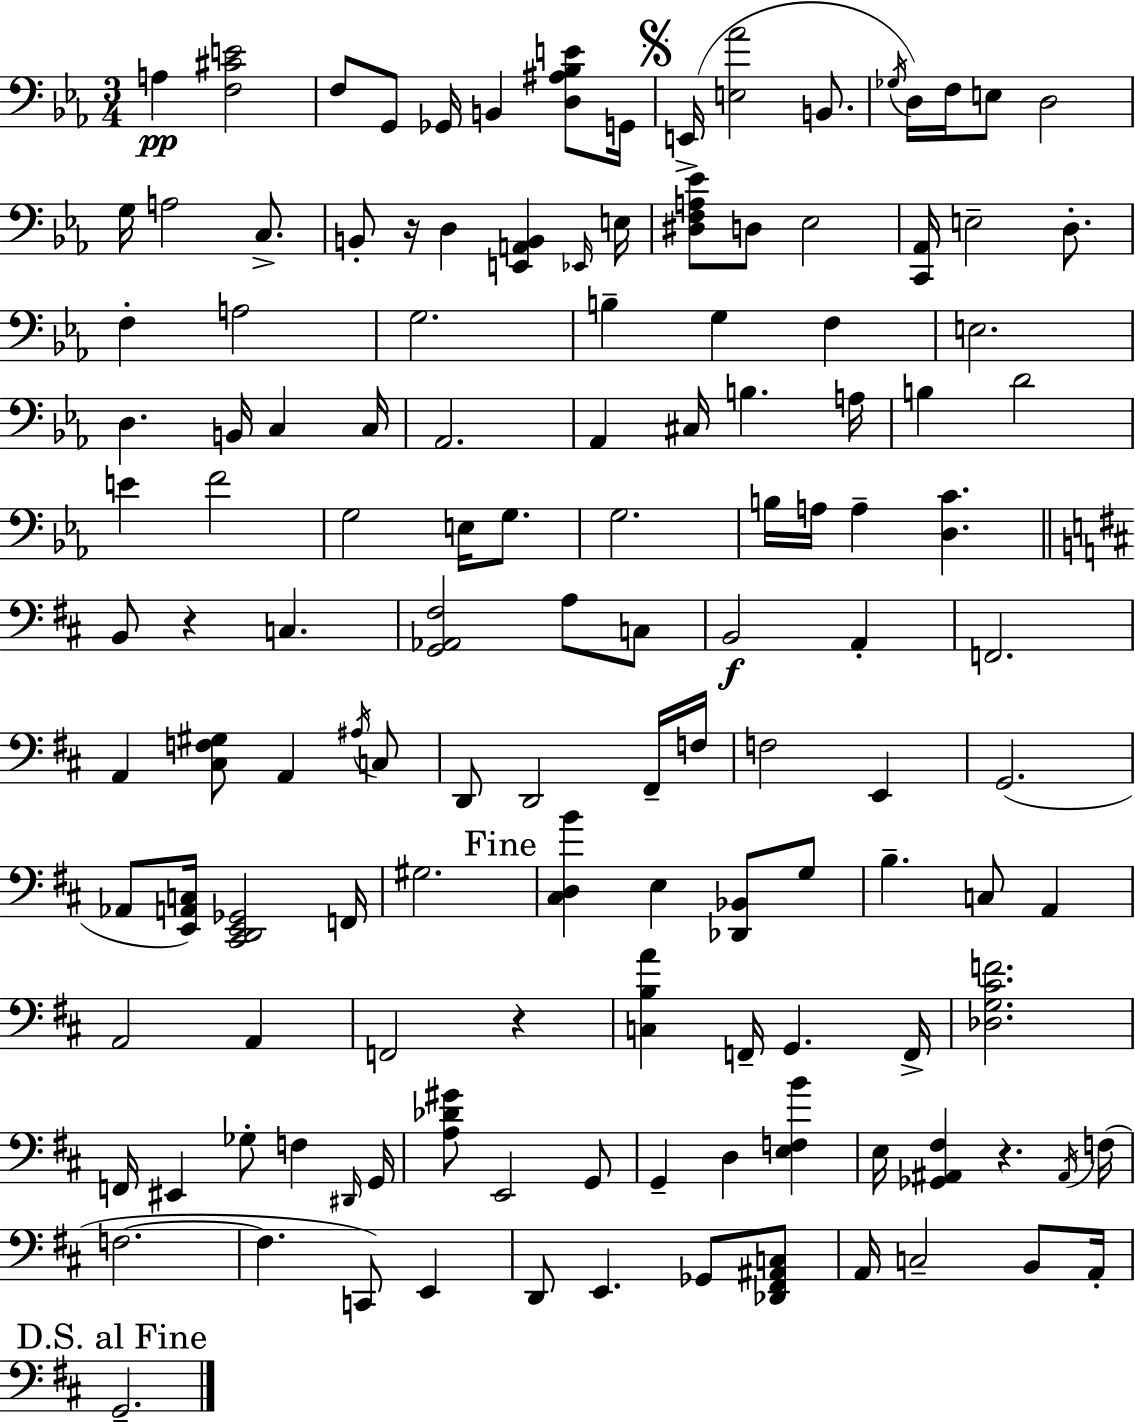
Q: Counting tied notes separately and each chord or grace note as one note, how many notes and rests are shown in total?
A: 131